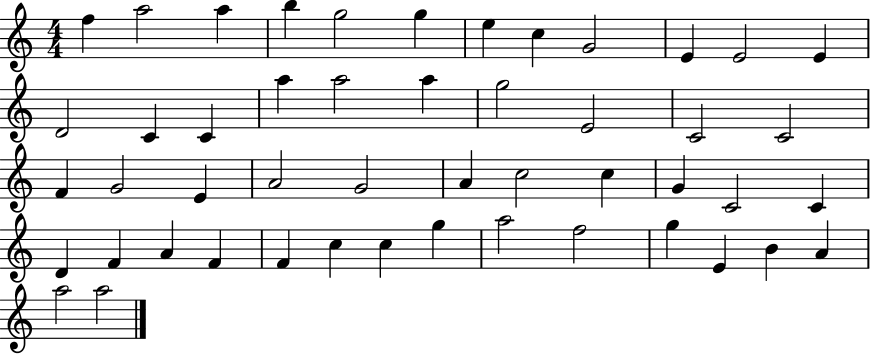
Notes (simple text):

F5/q A5/h A5/q B5/q G5/h G5/q E5/q C5/q G4/h E4/q E4/h E4/q D4/h C4/q C4/q A5/q A5/h A5/q G5/h E4/h C4/h C4/h F4/q G4/h E4/q A4/h G4/h A4/q C5/h C5/q G4/q C4/h C4/q D4/q F4/q A4/q F4/q F4/q C5/q C5/q G5/q A5/h F5/h G5/q E4/q B4/q A4/q A5/h A5/h